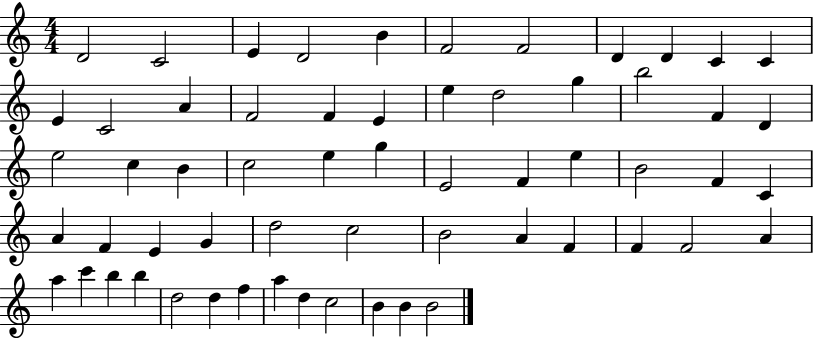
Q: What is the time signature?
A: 4/4